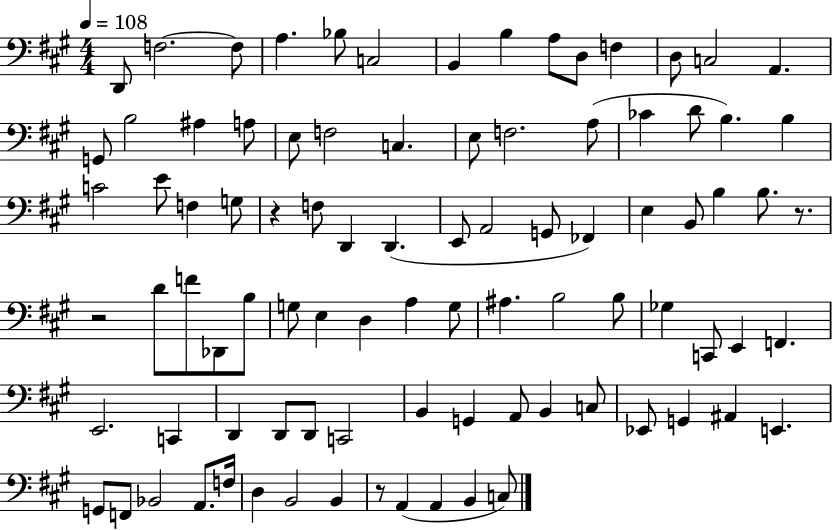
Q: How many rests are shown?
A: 4